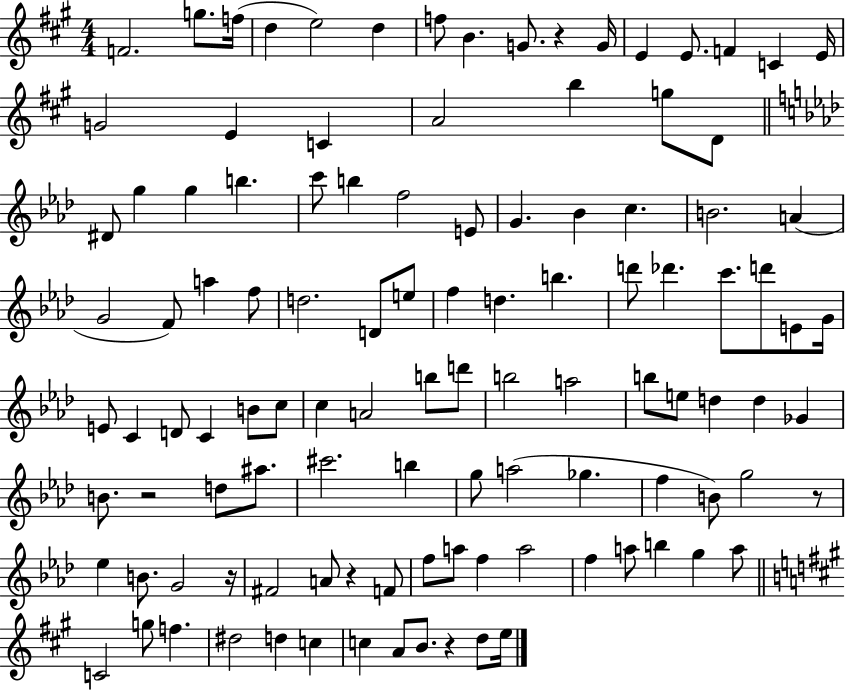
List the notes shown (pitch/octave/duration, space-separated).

F4/h. G5/e. F5/s D5/q E5/h D5/q F5/e B4/q. G4/e. R/q G4/s E4/q E4/e. F4/q C4/q E4/s G4/h E4/q C4/q A4/h B5/q G5/e D4/e D#4/e G5/q G5/q B5/q. C6/e B5/q F5/h E4/e G4/q. Bb4/q C5/q. B4/h. A4/q G4/h F4/e A5/q F5/e D5/h. D4/e E5/e F5/q D5/q. B5/q. D6/e Db6/q. C6/e. D6/e E4/e G4/s E4/e C4/q D4/e C4/q B4/e C5/e C5/q A4/h B5/e D6/e B5/h A5/h B5/e E5/e D5/q D5/q Gb4/q B4/e. R/h D5/e A#5/e. C#6/h. B5/q G5/e A5/h Gb5/q. F5/q B4/e G5/h R/e Eb5/q B4/e. G4/h R/s F#4/h A4/e R/q F4/e F5/e A5/e F5/q A5/h F5/q A5/e B5/q G5/q A5/e C4/h G5/e F5/q. D#5/h D5/q C5/q C5/q A4/e B4/e. R/q D5/e E5/s